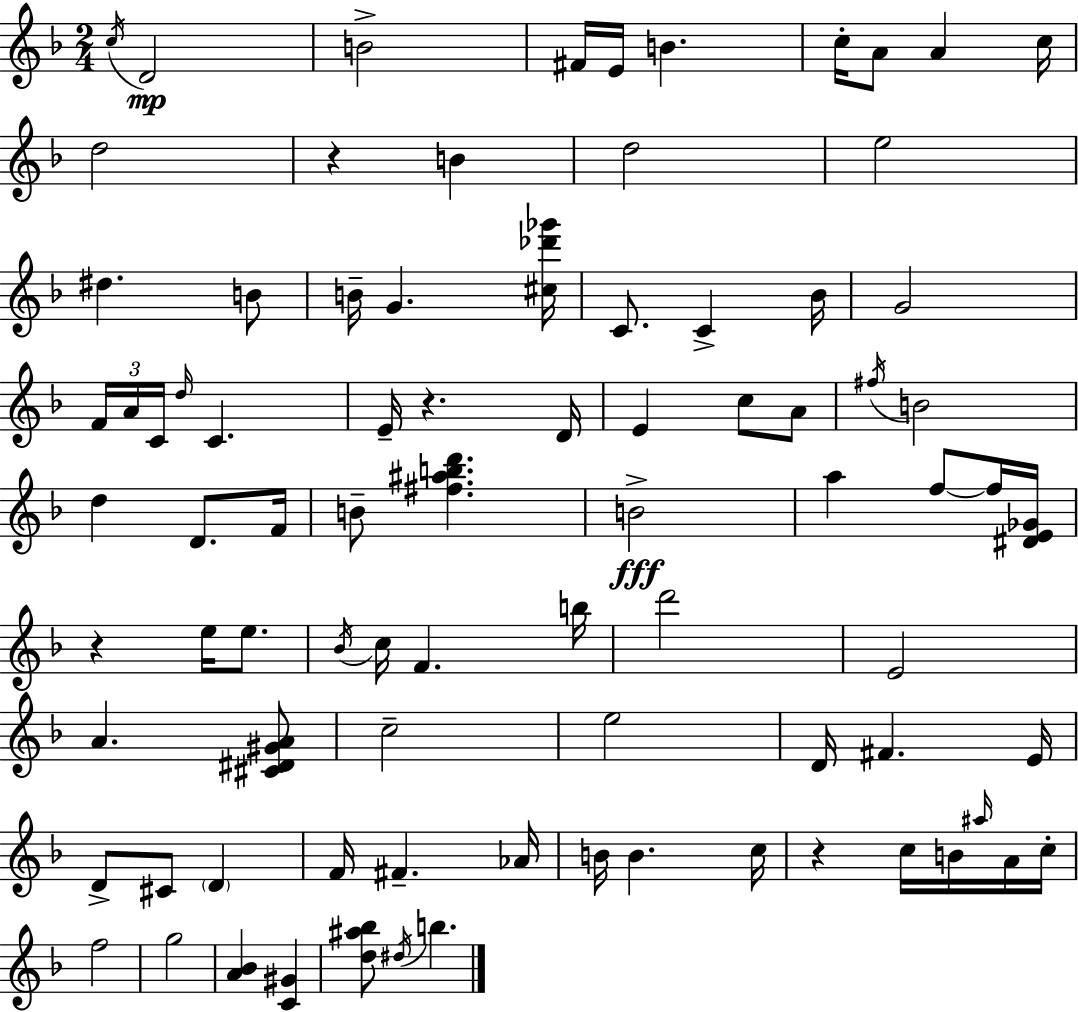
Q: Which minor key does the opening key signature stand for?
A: D minor